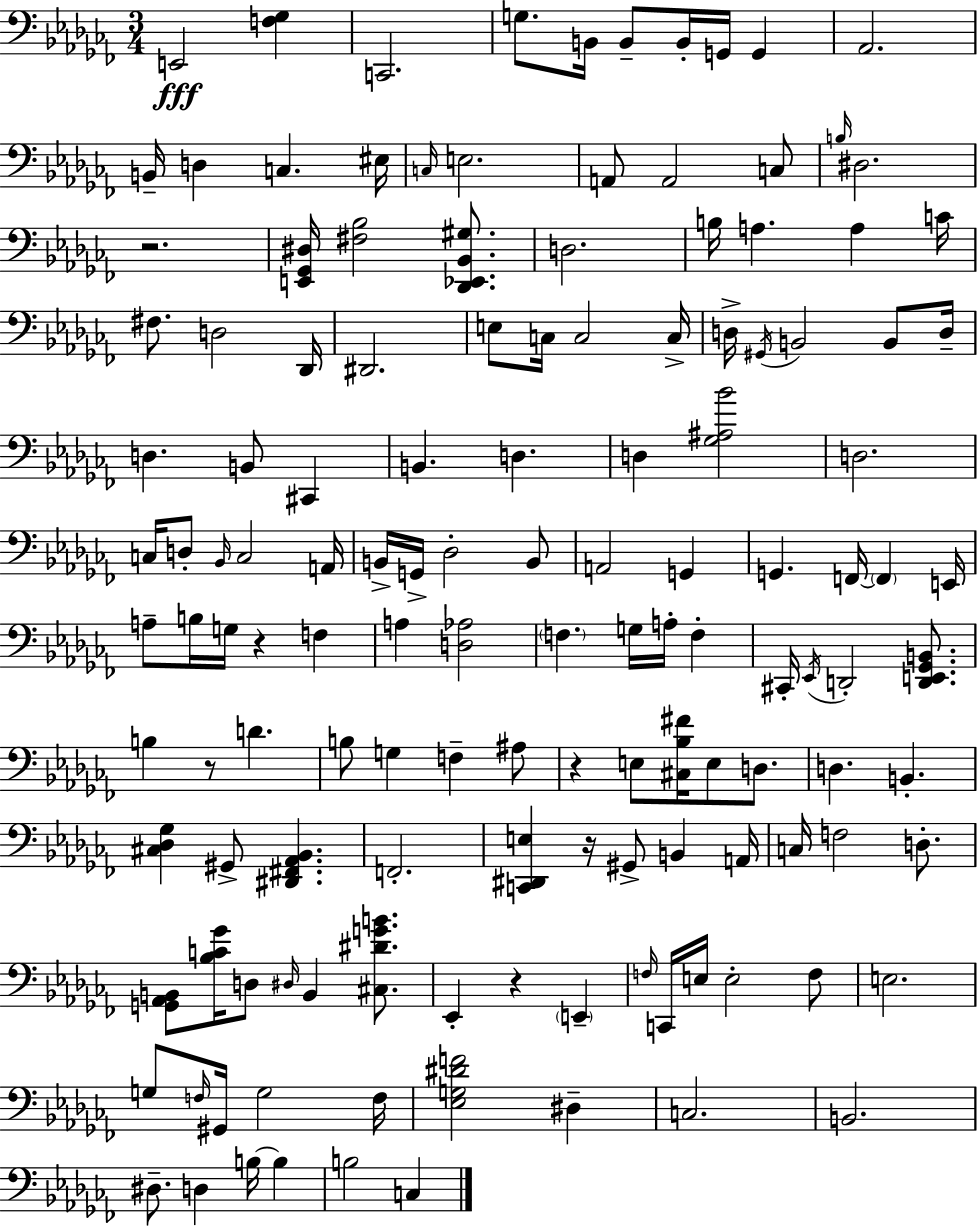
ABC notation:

X:1
T:
M:3/4
L:1/8
K:Abm clef=bass
!fff!=E,,4 [=F,G,]2 | =C,,6 | =G,3/2 =B,,/2 !tenuto!=B,, .=B,,/2 =G,,/2 =G,,2 | A,,6 |
!tenuto!=B,,/2 =D,2 =C,3 ^E,/2 | {=C,/2} =E,6 | =A,, =A,,4 =C, | {=B,/2} ^D,6 |
z6 | [=E,,G,,^D,]/2 [^F,B,]4 [_D,,_E,,B,,^G,]3/2 | =D,6 | =B,/2 =A,3 =A,2 =C/2 |
^F,3/2 =D,4 _D,,/2 | ^D,,6 | =E, =C,/2 =C,4 !accent!=C,/2 | !accent!=D,/2 {/^G,,/2} =B,,4 =B,, !tenuto!=D,/2 |
=D,3 =B,, ^C,,2 | =B,,3 =D,3 | =D,2 [G,^A,B]4 | =D,6 |
=C,/2 .=D, {B,,/2} =C,4 =A,,/2 | !accent!=B,,/2 !accent!=G,,/2 .D,4 =B,, | =A,,4 =G,,2 | =G,,3 =F,,/2- =F,,2 =E,,/2 |
!tenuto!=A, =B,/2 =G,/2 z2 =F,2 | =A,2 [=D,_A,]4 | =F,3 =G,/2 .=A,/2 .=F,2 | .^C,,/2 {/E,,/2} .=D,,4 [=D,,=E,,G,,=B,,]3/2 |
=B,2 z =D3 | =B, =G,2 !tenuto!=F,2 ^A, | z2 =E, [^C,B,^F]/2 =E, =D,3/2 | =D,3 .=B,,3 |
[^C,D,G,]2 !accent!^G,, [^D,,^F,,A,,B,,]3 | .=F,,6 | [=C,,^D,,=E,]2 z/2 !accent!^G,, =B,,2 =A,,/2 | =C,/2 =F,4 .=D,3/2 |
[=G,,A,,=B,,] [_B,=C_G]/2 =D, {^D,/2} =B,,2 [^C,^D=G=B]3/2 | .E,,2 z2 !tenuto!=E,,2 | {=F,/2} =C,,/2 =E,/2 .=E,4 =F, | =E,6 |
=G, {=F,/2} ^G,,/2 =G,4 =F,/2 | [E,=G,^D=F]4 !tenuto!^D,2 | =C,6 | =B,,6 |
!tenuto!^D,3/2 =D,2 =B,/2- =B,2 | =B,4 =C,2 |]